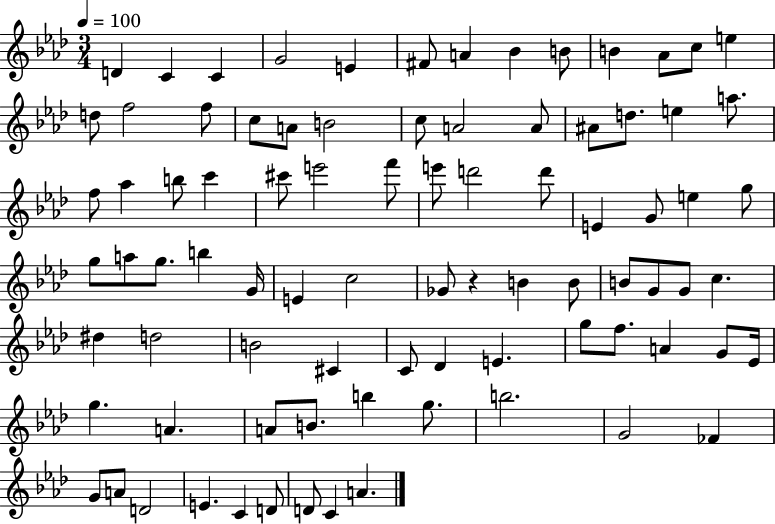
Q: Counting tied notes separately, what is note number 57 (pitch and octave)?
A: B4